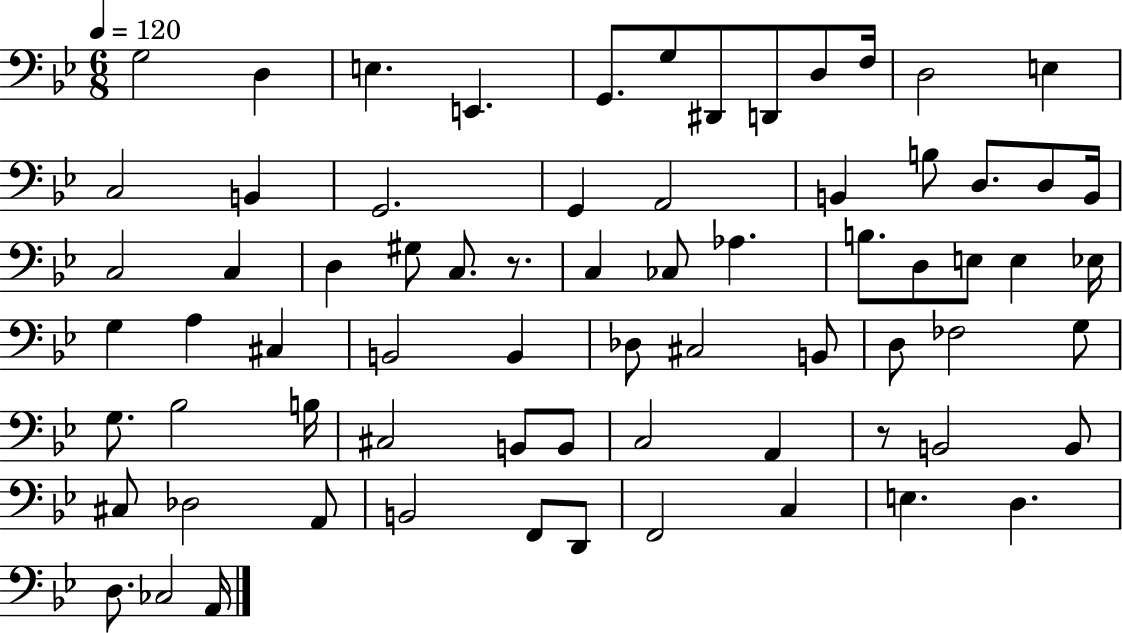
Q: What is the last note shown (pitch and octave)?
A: A2